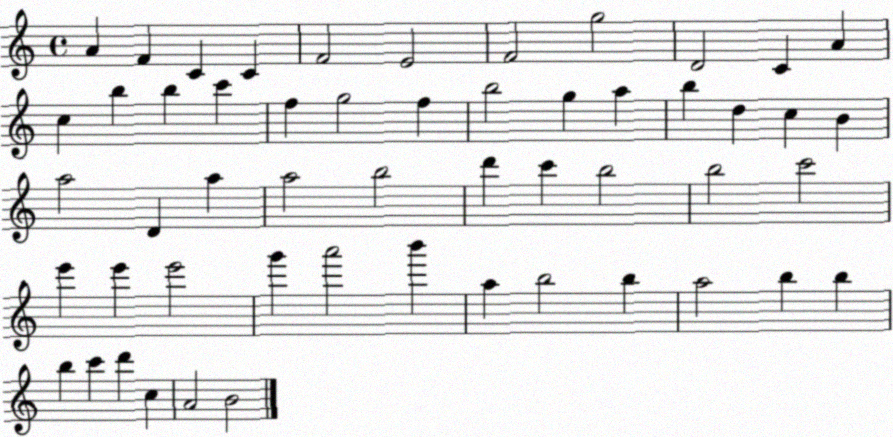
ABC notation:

X:1
T:
M:C
L:1/8
K:C
A2 F2 C2 C2 | F4 E4 | F4 g4 | D4 C2 A2 |
c2 b2 b2 c'2 | f2 g4 f2 | b4 g2 a2 | b2 d2 c2 B2 |
a4 D2 a2 | a4 b4 | d'2 c'2 b4 | b4 c'4 |
e'2 e'2 e'4 | g'2 a'4 b'2 | a2 b4 b2 | a4 b2 b2 |
b2 c'2 d'2 c2 | A4 B4 |]